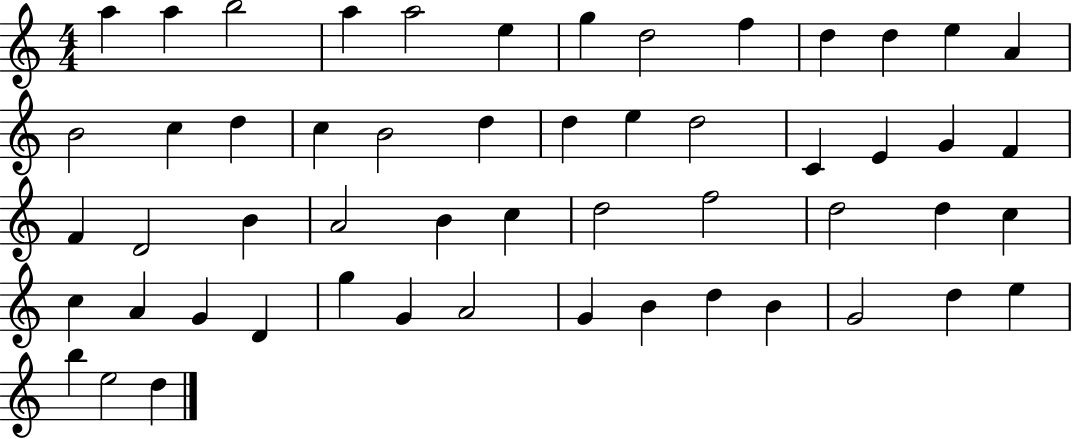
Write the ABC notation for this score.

X:1
T:
M:4/4
L:1/8
K:C
a2 a2 b4 | a2 a4 e2 | g2 d4 f2 | d2 d2 e2 A2 |
B4 c2 d2 | c2 B4 d2 | d2 e2 d4 | C2 E2 G2 F2 |
F2 D4 B2 | A4 B2 c2 | d4 f4 | d4 d2 c2 |
c2 A2 G2 D2 | g2 G2 A4 | G2 B2 d2 B2 | G4 d2 e2 |
b2 e4 d2 |]